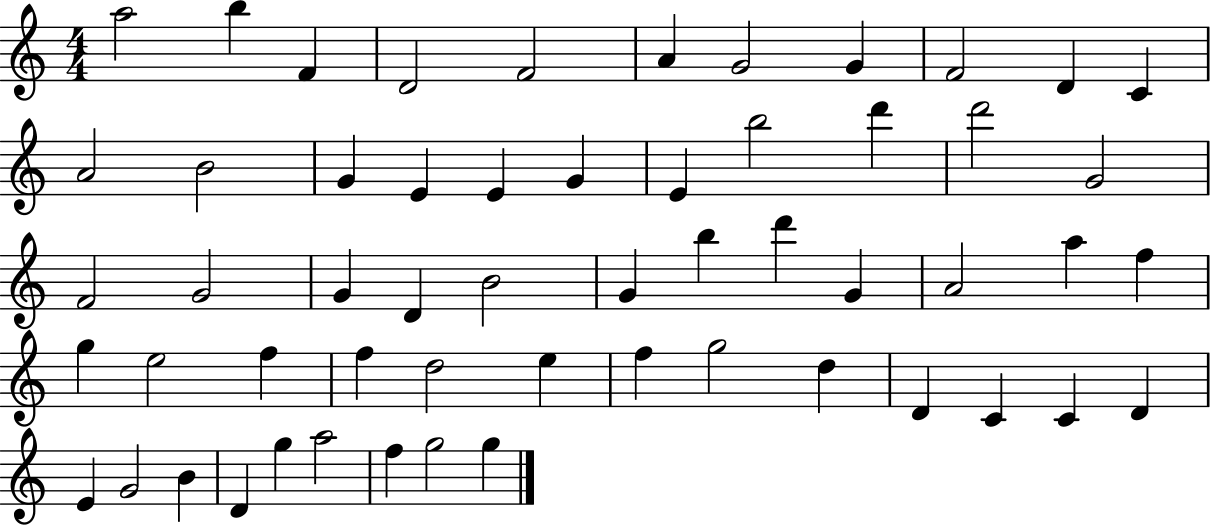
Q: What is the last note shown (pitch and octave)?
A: G5